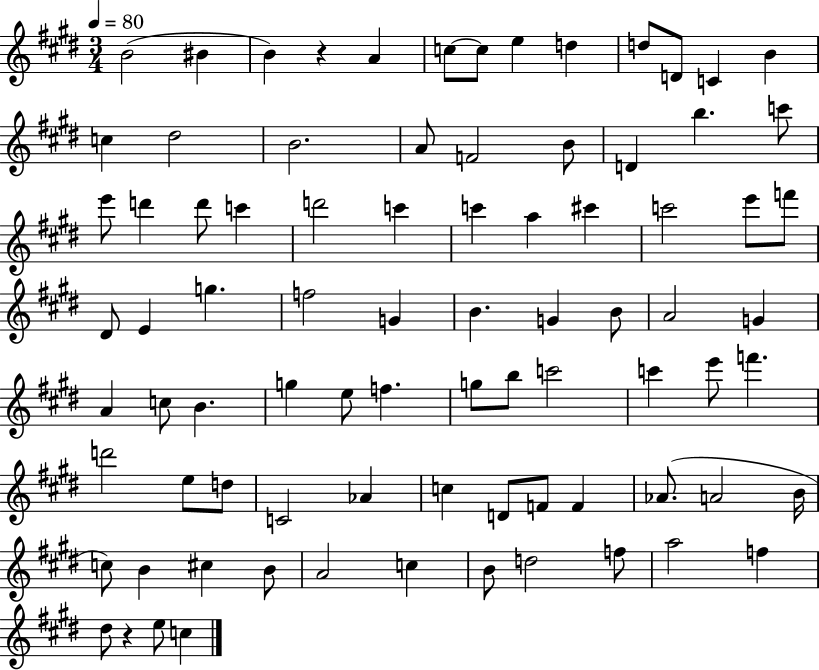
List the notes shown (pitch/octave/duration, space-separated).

B4/h B#4/q B4/q R/q A4/q C5/e C5/e E5/q D5/q D5/e D4/e C4/q B4/q C5/q D#5/h B4/h. A4/e F4/h B4/e D4/q B5/q. C6/e E6/e D6/q D6/e C6/q D6/h C6/q C6/q A5/q C#6/q C6/h E6/e F6/e D#4/e E4/q G5/q. F5/h G4/q B4/q. G4/q B4/e A4/h G4/q A4/q C5/e B4/q. G5/q E5/e F5/q. G5/e B5/e C6/h C6/q E6/e F6/q. D6/h E5/e D5/e C4/h Ab4/q C5/q D4/e F4/e F4/q Ab4/e. A4/h B4/s C5/e B4/q C#5/q B4/e A4/h C5/q B4/e D5/h F5/e A5/h F5/q D#5/e R/q E5/e C5/q